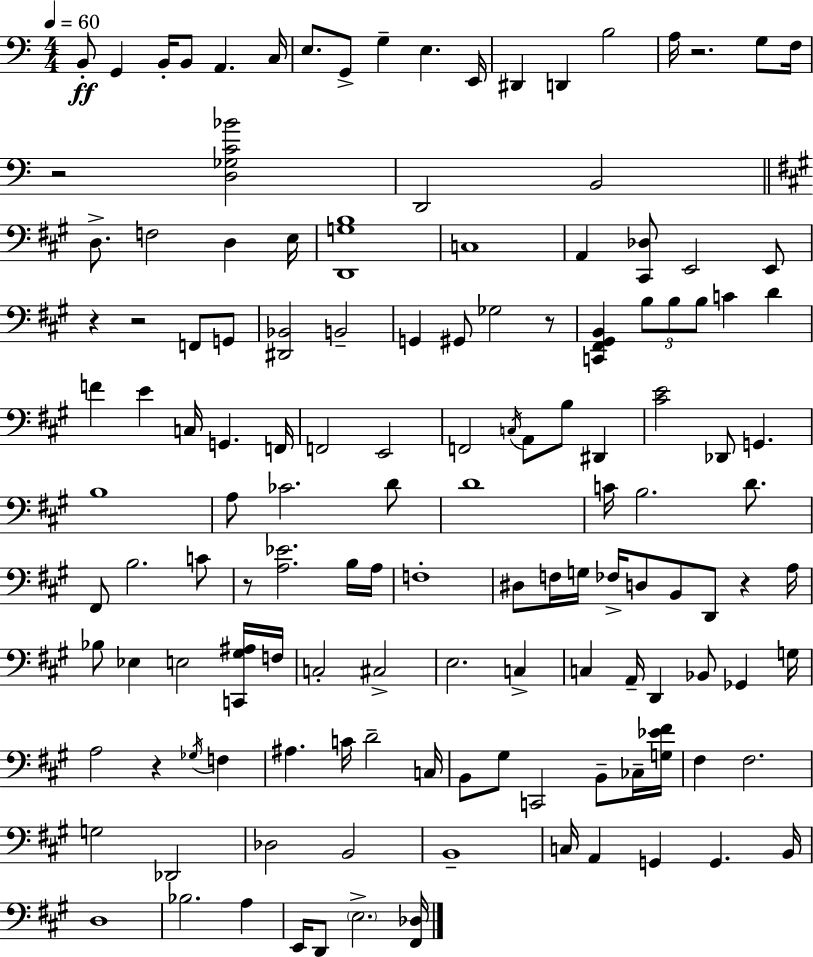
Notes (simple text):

B2/e G2/q B2/s B2/e A2/q. C3/s E3/e. G2/e G3/q E3/q. E2/s D#2/q D2/q B3/h A3/s R/h. G3/e F3/s R/h [D3,Gb3,C4,Bb4]/h D2/h B2/h D3/e. F3/h D3/q E3/s [D2,G3,B3]/w C3/w A2/q [C#2,Db3]/e E2/h E2/e R/q R/h F2/e G2/e [D#2,Bb2]/h B2/h G2/q G#2/e Gb3/h R/e [C2,F#2,G#2,B2]/q 3(B3/e B3/e B3/e) C4/q D4/q F4/q E4/q C3/s G2/q. F2/s F2/h E2/h F2/h {C3/s} A2/e B3/e D#2/q [C#4,E4]/h Db2/e G2/q. B3/w A3/e Cb4/h. D4/e D4/w C4/s B3/h. D4/e. F#2/e B3/h. C4/e R/e [A3,Eb4]/h. B3/s A3/s F3/w D#3/e F3/s G3/s Fb3/s D3/e B2/e D2/e R/q A3/s Bb3/e Eb3/q E3/h [C2,G#3,A#3]/s F3/s C3/h C#3/h E3/h. C3/q C3/q A2/s D2/q Bb2/e Gb2/q G3/s A3/h R/q {Gb3/s} F3/q A#3/q. C4/s D4/h C3/s B2/e G#3/e C2/h B2/e Cb3/s [G3,Eb4,F#4]/s F#3/q F#3/h. G3/h Db2/h Db3/h B2/h B2/w C3/s A2/q G2/q G2/q. B2/s D3/w Bb3/h. A3/q E2/s D2/e E3/h. [F#2,Db3]/s